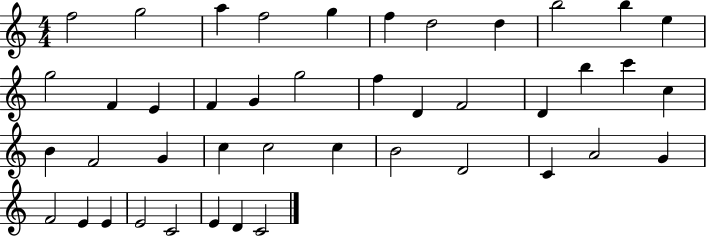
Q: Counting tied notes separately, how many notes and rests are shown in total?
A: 43